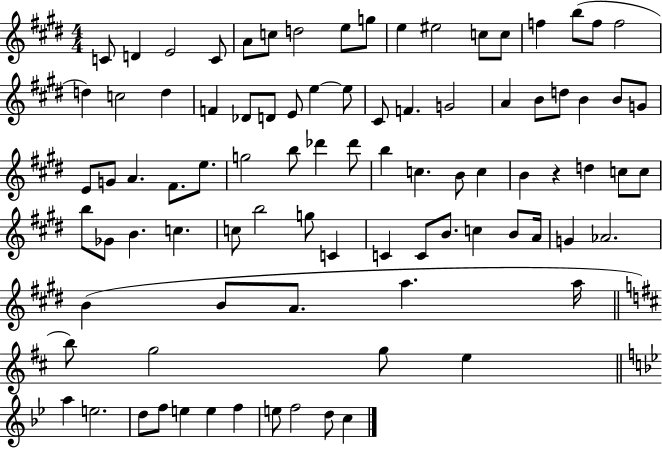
{
  \clef treble
  \numericTimeSignature
  \time 4/4
  \key e \major
  c'8 d'4 e'2 c'8 | a'8 c''8 d''2 e''8 g''8 | e''4 eis''2 c''8 c''8 | f''4 b''8( f''8 f''2 | \break d''4) c''2 d''4 | f'4 des'8 d'8 e'8 e''4~ e''8 | cis'8 f'4. g'2 | a'4 b'8 d''8 b'4 b'8 g'8 | \break e'8 g'8 a'4. fis'8. e''8. | g''2 b''8 des'''4 des'''8 | b''4 c''4. b'8 c''4 | b'4 r4 d''4 c''8 c''8 | \break b''8 ges'8 b'4. c''4. | c''8 b''2 g''8 c'4 | c'4 c'8 b'8. c''4 b'8 a'16 | g'4 aes'2. | \break b'4( b'8 a'8. a''4. a''16 | \bar "||" \break \key d \major b''8) g''2 g''8 e''4 | \bar "||" \break \key bes \major a''4 e''2. | d''8 f''8 e''4 e''4 f''4 | e''8 f''2 d''8 c''4 | \bar "|."
}